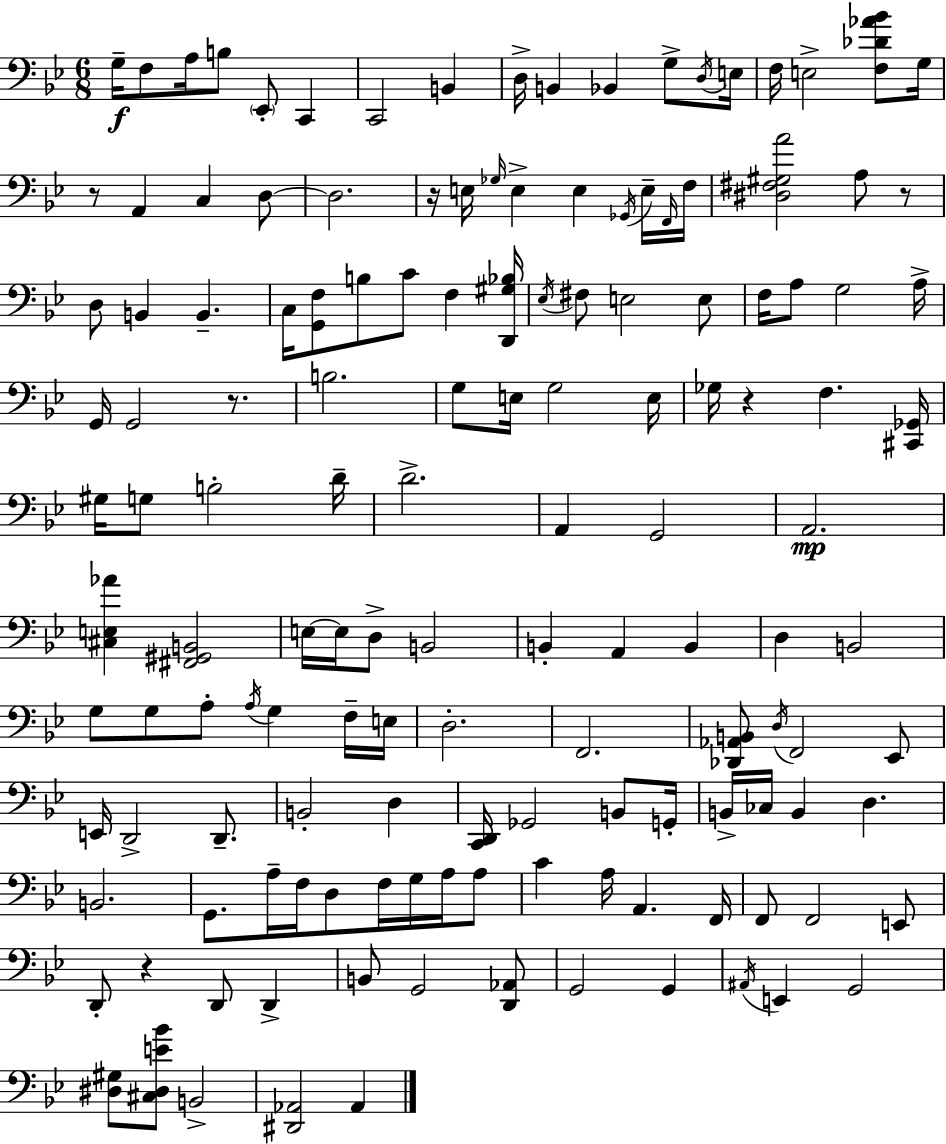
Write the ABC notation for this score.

X:1
T:
M:6/8
L:1/8
K:Bb clef=bass
!f!!tenuto!G,/2 F, A,/2 =B, .E,, C,,2 | C,,4 =B,,2 | !accent!D,/2 =B,,2 _B,,2 !accent!G, {/D,/2} =E,/2 | F,/2 !accent!=E,4 [F,_D_AB] G,/2 |
z A,,2 C,2 D,- | D,6 | z/2 =E,/2 {_G,/2} !accent!=E,2 =E,2 {/_G,,/2} !tenuto!=E,/2 {F,,/2} F,/2 | [^D,^F,^G,A]4 A, z |
D, =B,,2 !tenuto!=B,,3 | C,/2 [G,,F,] =B, C F,2 [D,,^G,_B,]/2 | {/E,/2} ^F, =E,4 =E, | F,/2 A, G,4 !accent!A,/2 |
G,,/2 G,,4 z3/2 | =B,6 | G, =E,/2 G,4 =E,/2 | _G,/2 z2 F,3 [^C,,_G,,]/2 |
^G,/2 =G, .=B,4 !tenuto!D/2 | !accent!D6 | A,,2 G,,4 | !mp!A,,6 |
[^C,=E,_A]2 [^F,,^G,,=B,,]4 | =E,/2- =E,/2 !accent!D, =B,,4 | .=B,,2 A,,2 =B,,2 | D,2 =B,,4 |
G, G, .A, {/A,/2} G,2 !tenuto!F,/2 =E,/2 | .D,6 | F,,6 | [_D,,_A,,=B,,] {/=D,/2} F,,4 E,, |
=E,,/2 !accent!D,,4 !tenuto!D,,3/2 | .=B,,4 D,2 | [C,,D,,]/2 _G,,4 =B,, .=G,,/2 | !accent!=B,,/2 _C,/2 =B,,2 D,3 |
=B,,6 | G,,3/2 !tenuto!A,/2 F,/2 D, F,/2 G,/2 A,/2 A, | C2 A,/2 A,,3 F,,/2 | F,, F,,4 =E,, |
.D,, z2 D,, !accent!D,,2 | =B,, G,,4 [D,,_A,,] | G,,4 G,,2 | {/^A,,/2} =E,,2 G,,4 |
[^D,^G,] [^C,^D,=EB] !accent!=B,,4 | [^D,,_A,,]4 _A,,2 |]